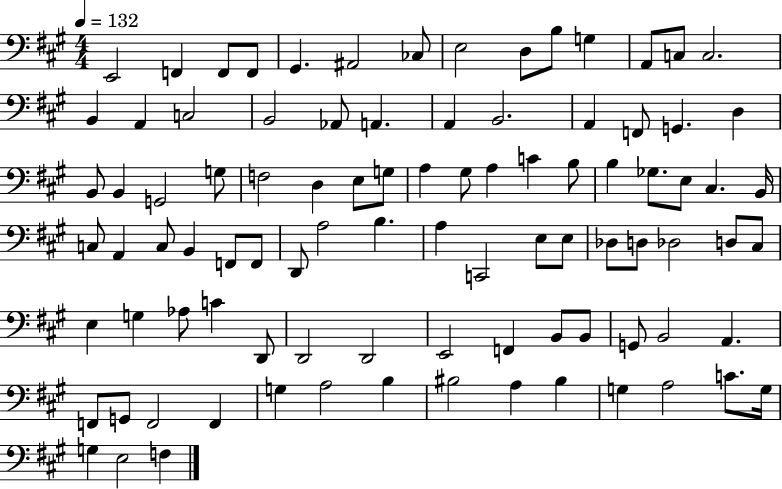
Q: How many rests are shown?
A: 0